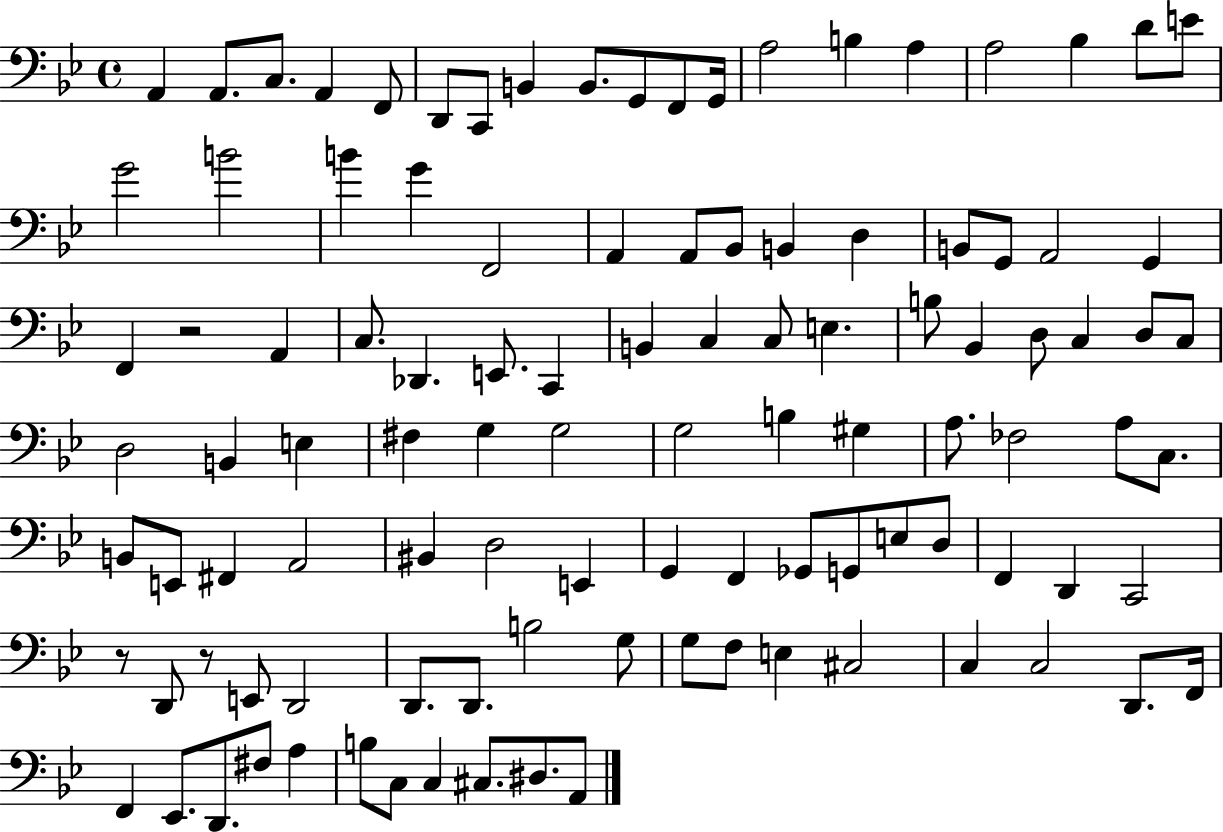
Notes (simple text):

A2/q A2/e. C3/e. A2/q F2/e D2/e C2/e B2/q B2/e. G2/e F2/e G2/s A3/h B3/q A3/q A3/h Bb3/q D4/e E4/e G4/h B4/h B4/q G4/q F2/h A2/q A2/e Bb2/e B2/q D3/q B2/e G2/e A2/h G2/q F2/q R/h A2/q C3/e. Db2/q. E2/e. C2/q B2/q C3/q C3/e E3/q. B3/e Bb2/q D3/e C3/q D3/e C3/e D3/h B2/q E3/q F#3/q G3/q G3/h G3/h B3/q G#3/q A3/e. Fb3/h A3/e C3/e. B2/e E2/e F#2/q A2/h B#2/q D3/h E2/q G2/q F2/q Gb2/e G2/e E3/e D3/e F2/q D2/q C2/h R/e D2/e R/e E2/e D2/h D2/e. D2/e. B3/h G3/e G3/e F3/e E3/q C#3/h C3/q C3/h D2/e. F2/s F2/q Eb2/e. D2/e. F#3/e A3/q B3/e C3/e C3/q C#3/e. D#3/e. A2/e